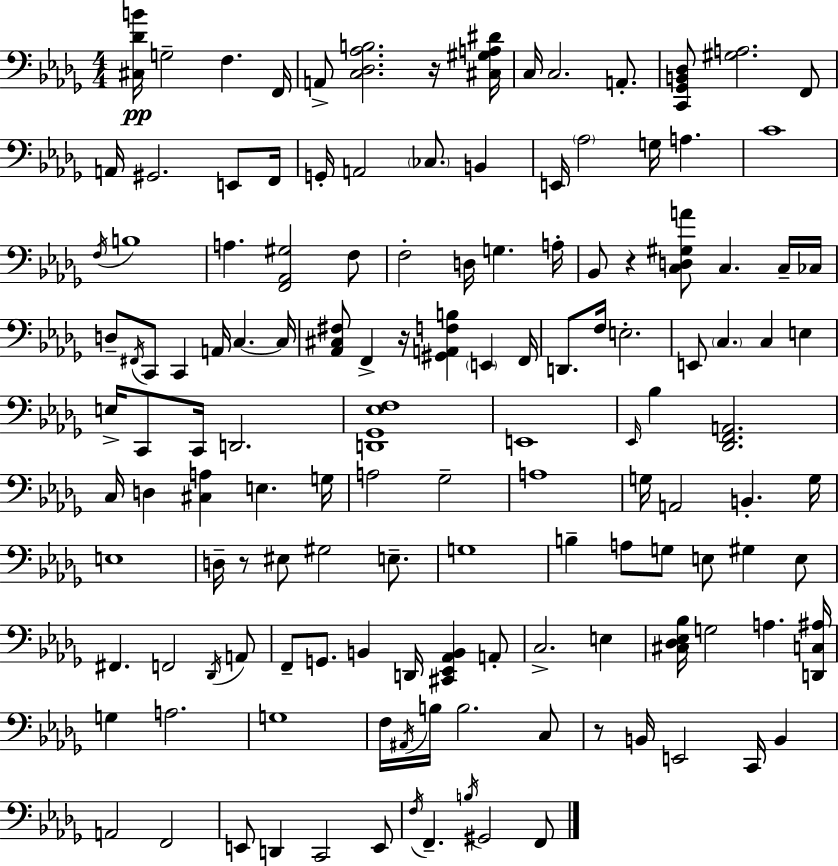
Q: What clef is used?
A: bass